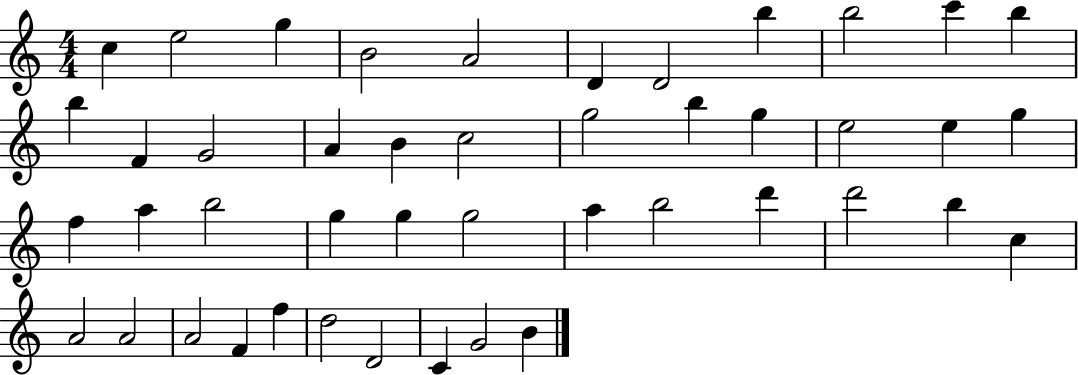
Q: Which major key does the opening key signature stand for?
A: C major